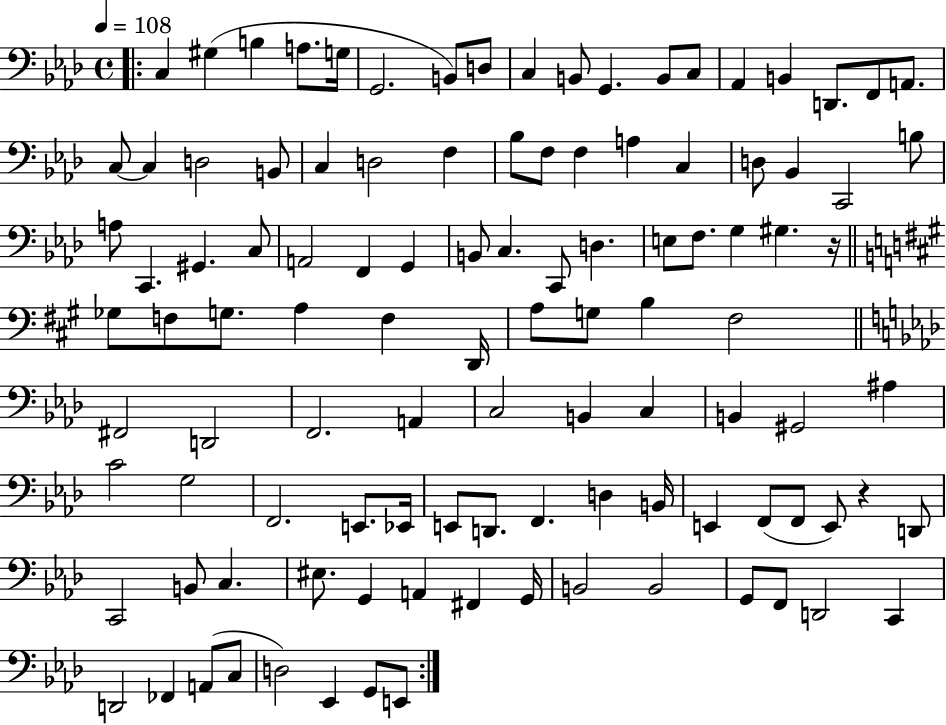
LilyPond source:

{
  \clef bass
  \time 4/4
  \defaultTimeSignature
  \key aes \major
  \tempo 4 = 108
  \repeat volta 2 { \bar ".|:" c4 gis4( b4 a8. g16 | g,2. b,8) d8 | c4 b,8 g,4. b,8 c8 | aes,4 b,4 d,8. f,8 a,8. | \break c8~ c4 d2 b,8 | c4 d2 f4 | bes8 f8 f4 a4 c4 | d8 bes,4 c,2 b8 | \break a8 c,4. gis,4. c8 | a,2 f,4 g,4 | b,8 c4. c,8 d4. | e8 f8. g4 gis4. r16 | \break \bar "||" \break \key a \major ges8 f8 g8. a4 f4 d,16 | a8 g8 b4 fis2 | \bar "||" \break \key f \minor fis,2 d,2 | f,2. a,4 | c2 b,4 c4 | b,4 gis,2 ais4 | \break c'2 g2 | f,2. e,8. ees,16 | e,8 d,8. f,4. d4 b,16 | e,4 f,8( f,8 e,8) r4 d,8 | \break c,2 b,8 c4. | eis8. g,4 a,4 fis,4 g,16 | b,2 b,2 | g,8 f,8 d,2 c,4 | \break d,2 fes,4 a,8( c8 | d2) ees,4 g,8 e,8 | }
}